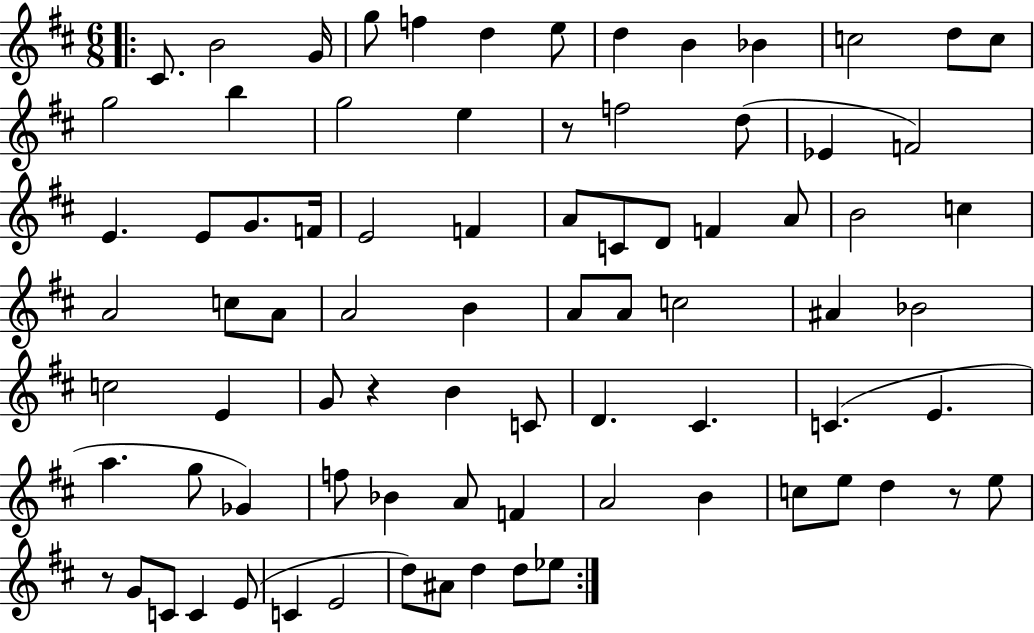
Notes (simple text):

C#4/e. B4/h G4/s G5/e F5/q D5/q E5/e D5/q B4/q Bb4/q C5/h D5/e C5/e G5/h B5/q G5/h E5/q R/e F5/h D5/e Eb4/q F4/h E4/q. E4/e G4/e. F4/s E4/h F4/q A4/e C4/e D4/e F4/q A4/e B4/h C5/q A4/h C5/e A4/e A4/h B4/q A4/e A4/e C5/h A#4/q Bb4/h C5/h E4/q G4/e R/q B4/q C4/e D4/q. C#4/q. C4/q. E4/q. A5/q. G5/e Gb4/q F5/e Bb4/q A4/e F4/q A4/h B4/q C5/e E5/e D5/q R/e E5/e R/e G4/e C4/e C4/q E4/e C4/q E4/h D5/e A#4/e D5/q D5/e Eb5/e